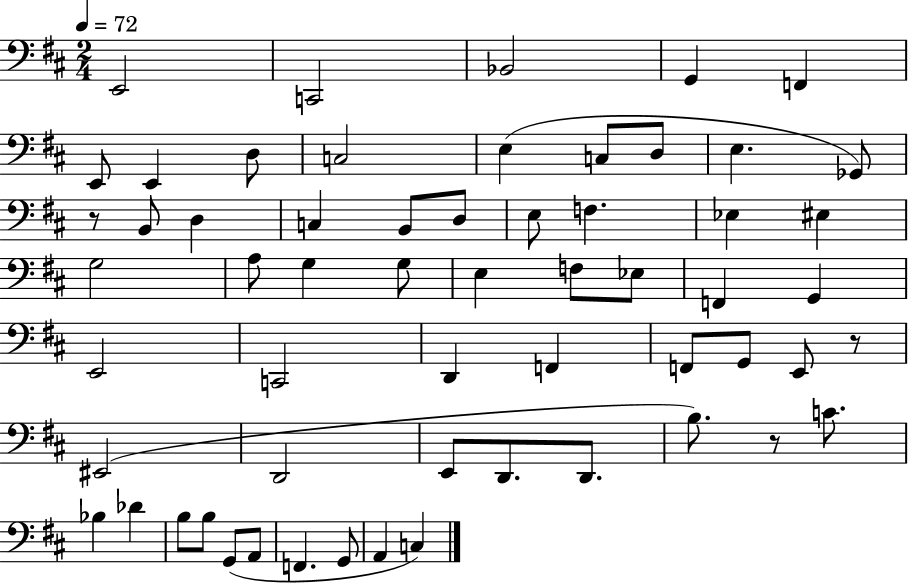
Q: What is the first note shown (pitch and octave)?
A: E2